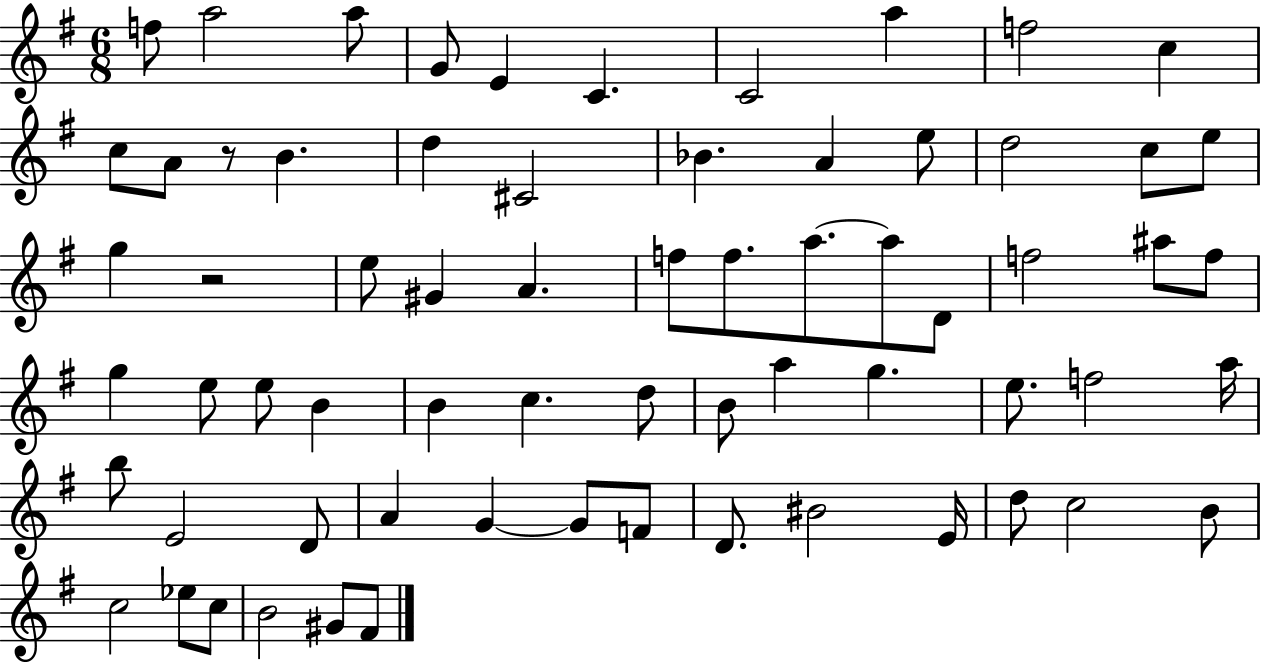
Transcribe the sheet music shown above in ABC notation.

X:1
T:
M:6/8
L:1/8
K:G
=f a4 a | G E2 C3 | C4 a2 | =f4 c2 |
c A z B3 | d2 ^C4 | _B3 A2 e | d4 c e |
g2 z4 | e ^G2 A3 | =f =f3/2 a3/2- a D | =f4 ^a =f |
g2 e e B2 | B2 c3 d | B a2 g3 | e3/2 =f4 a/2 |
b E4 D | A2 G2- G =F | D3/2 ^B4 E/2 | d c4 B |
c4 _e c | B4 ^G F |]